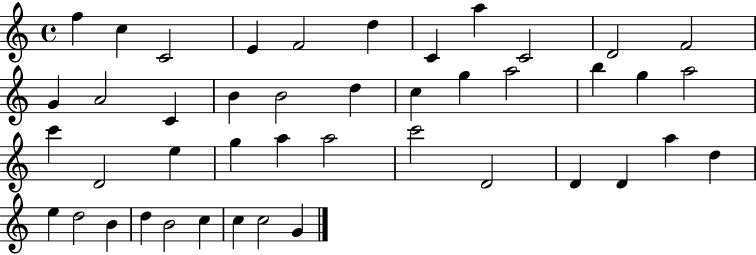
X:1
T:
M:C
L:1/8
K:C
f2 c2 C4 | E2 F4 d2 | C2 a2 C4 | D4 F4 |
G2 A4 C2 | B2 B4 d2 | c2 g2 a4 | b2 g2 a4 |
c'2 D4 e2 | g2 a2 a4 | c'4 D4 | D2 D2 a2 d2 |
e2 d4 B2 | d2 B4 c2 | c2 c4 G2 |]